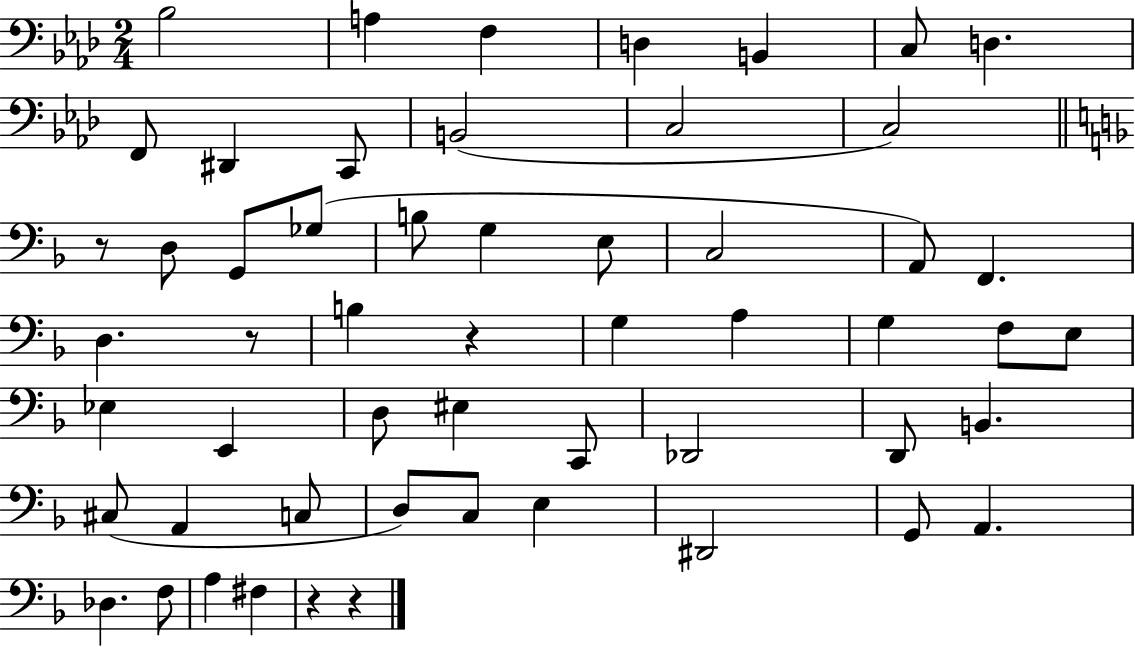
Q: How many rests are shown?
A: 5